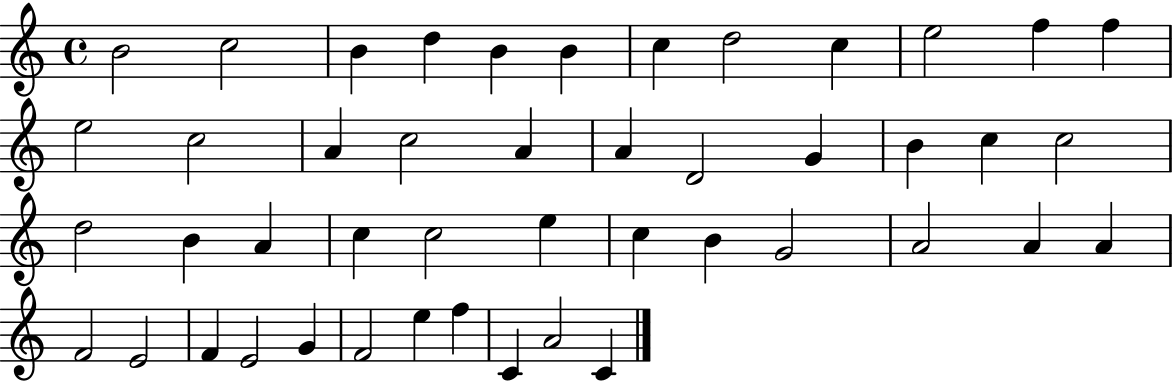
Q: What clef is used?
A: treble